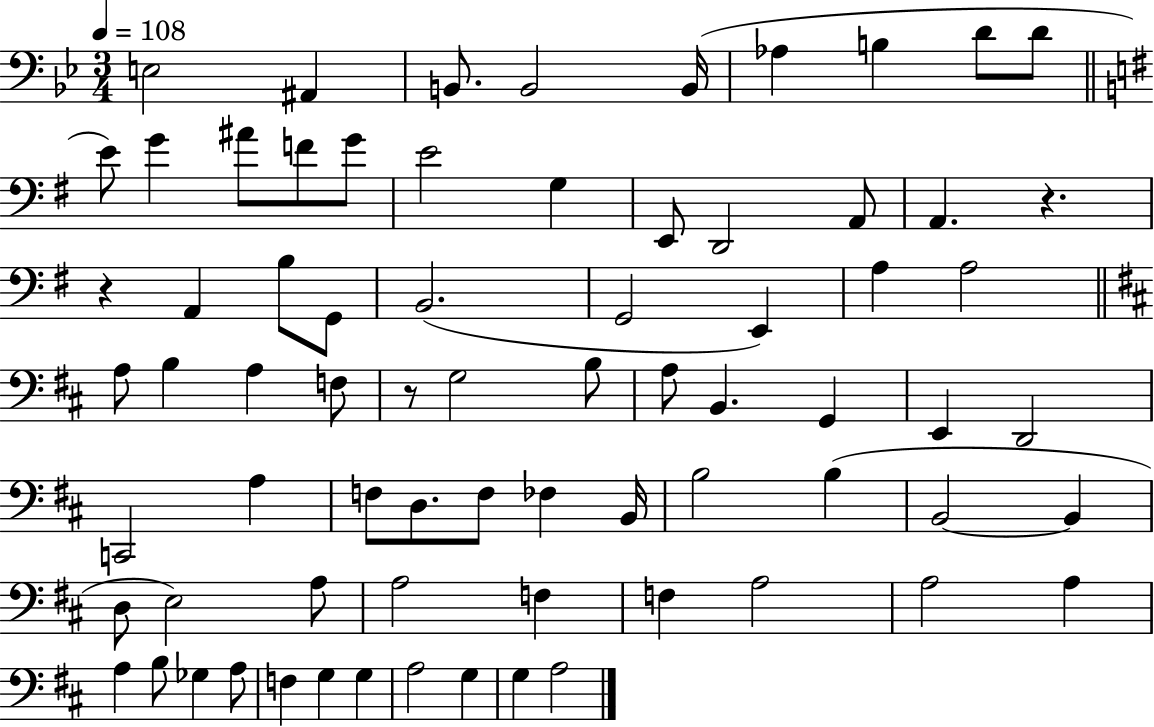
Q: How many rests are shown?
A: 3